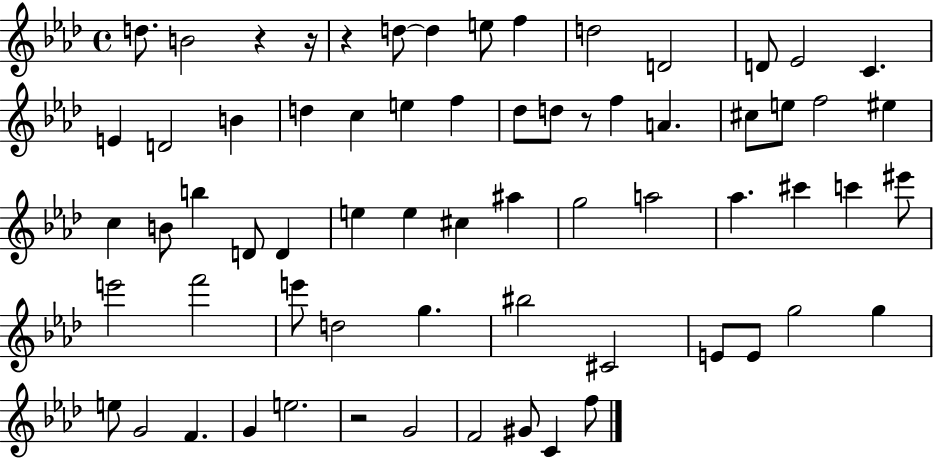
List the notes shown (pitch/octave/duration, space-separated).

D5/e. B4/h R/q R/s R/q D5/e D5/q E5/e F5/q D5/h D4/h D4/e Eb4/h C4/q. E4/q D4/h B4/q D5/q C5/q E5/q F5/q Db5/e D5/e R/e F5/q A4/q. C#5/e E5/e F5/h E#5/q C5/q B4/e B5/q D4/e D4/q E5/q E5/q C#5/q A#5/q G5/h A5/h Ab5/q. C#6/q C6/q E#6/e E6/h F6/h E6/e D5/h G5/q. B#5/h C#4/h E4/e E4/e G5/h G5/q E5/e G4/h F4/q. G4/q E5/h. R/h G4/h F4/h G#4/e C4/q F5/e